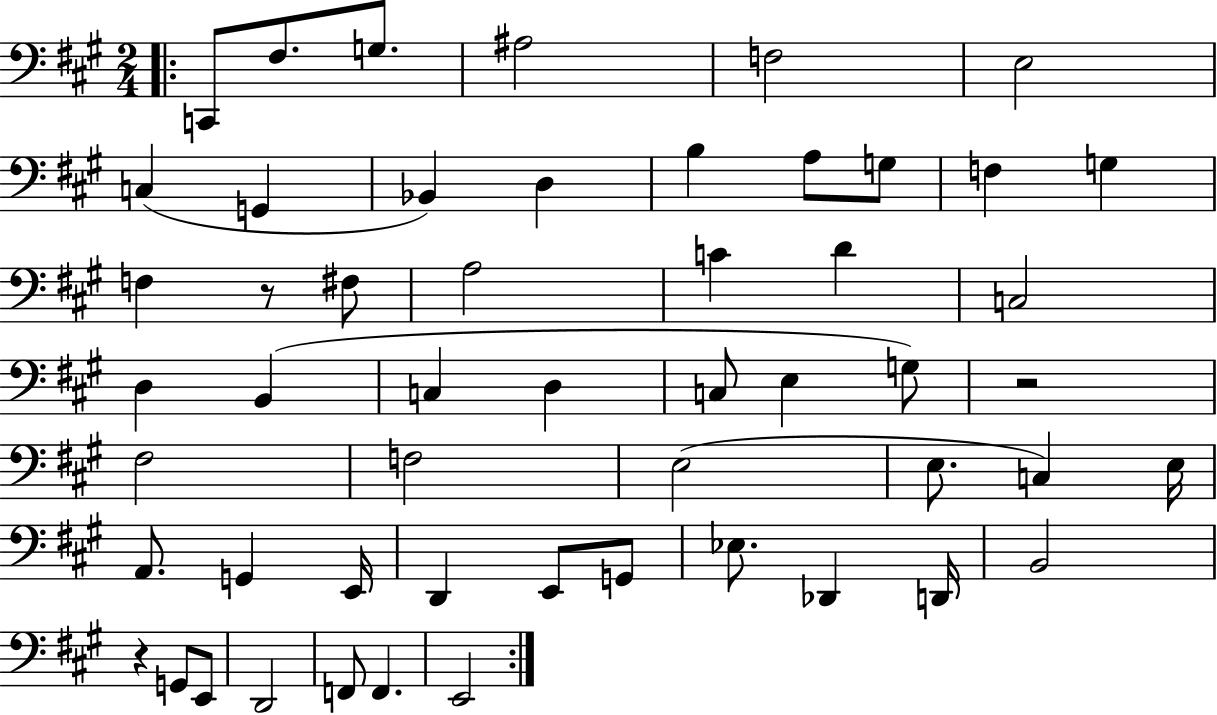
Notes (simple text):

C2/e F#3/e. G3/e. A#3/h F3/h E3/h C3/q G2/q Bb2/q D3/q B3/q A3/e G3/e F3/q G3/q F3/q R/e F#3/e A3/h C4/q D4/q C3/h D3/q B2/q C3/q D3/q C3/e E3/q G3/e R/h F#3/h F3/h E3/h E3/e. C3/q E3/s A2/e. G2/q E2/s D2/q E2/e G2/e Eb3/e. Db2/q D2/s B2/h R/q G2/e E2/e D2/h F2/e F2/q. E2/h